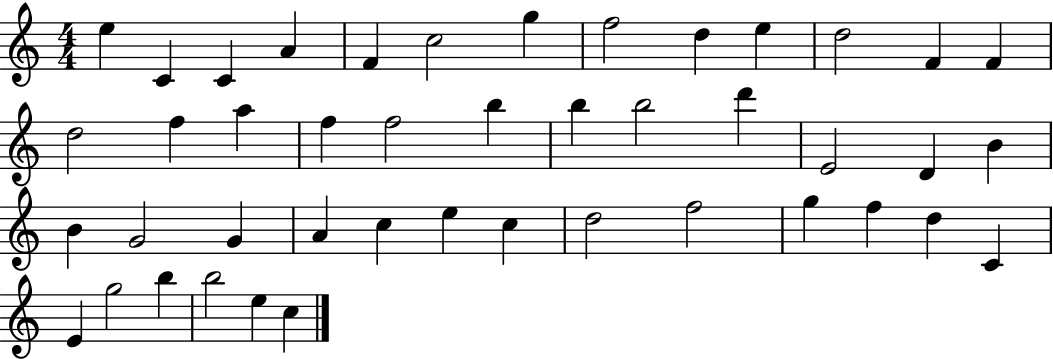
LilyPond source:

{
  \clef treble
  \numericTimeSignature
  \time 4/4
  \key c \major
  e''4 c'4 c'4 a'4 | f'4 c''2 g''4 | f''2 d''4 e''4 | d''2 f'4 f'4 | \break d''2 f''4 a''4 | f''4 f''2 b''4 | b''4 b''2 d'''4 | e'2 d'4 b'4 | \break b'4 g'2 g'4 | a'4 c''4 e''4 c''4 | d''2 f''2 | g''4 f''4 d''4 c'4 | \break e'4 g''2 b''4 | b''2 e''4 c''4 | \bar "|."
}